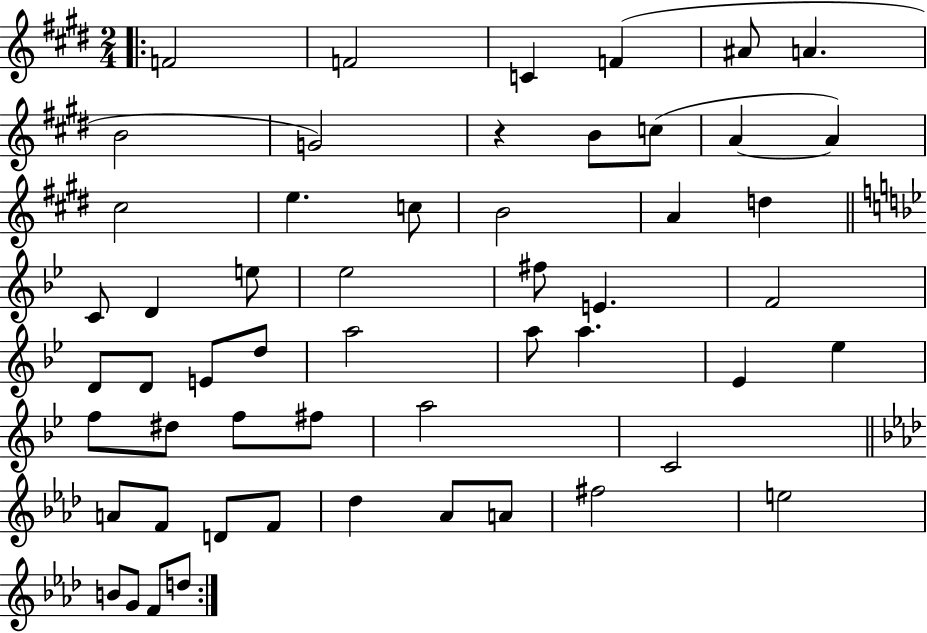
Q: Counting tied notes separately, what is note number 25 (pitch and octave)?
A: F4